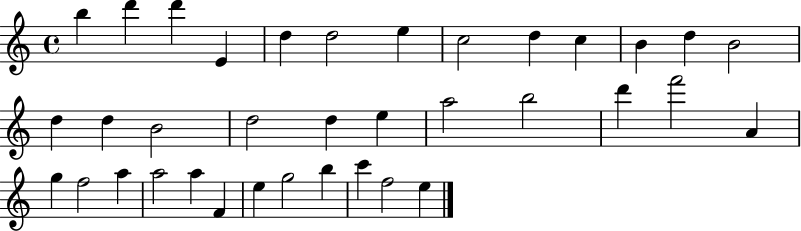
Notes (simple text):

B5/q D6/q D6/q E4/q D5/q D5/h E5/q C5/h D5/q C5/q B4/q D5/q B4/h D5/q D5/q B4/h D5/h D5/q E5/q A5/h B5/h D6/q F6/h A4/q G5/q F5/h A5/q A5/h A5/q F4/q E5/q G5/h B5/q C6/q F5/h E5/q